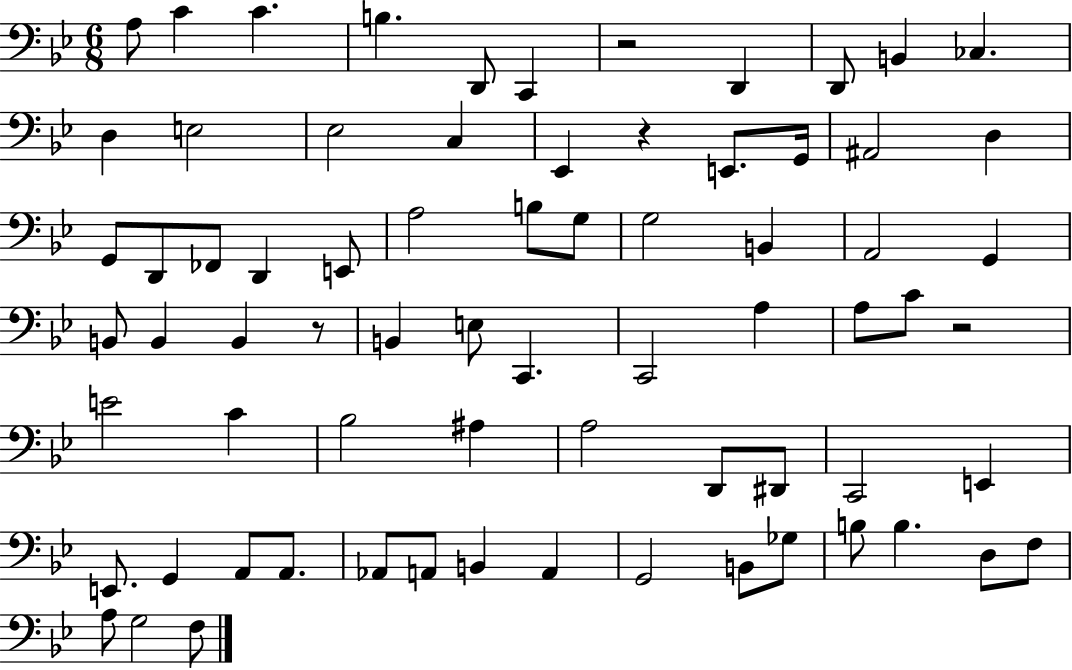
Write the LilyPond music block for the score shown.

{
  \clef bass
  \numericTimeSignature
  \time 6/8
  \key bes \major
  a8 c'4 c'4. | b4. d,8 c,4 | r2 d,4 | d,8 b,4 ces4. | \break d4 e2 | ees2 c4 | ees,4 r4 e,8. g,16 | ais,2 d4 | \break g,8 d,8 fes,8 d,4 e,8 | a2 b8 g8 | g2 b,4 | a,2 g,4 | \break b,8 b,4 b,4 r8 | b,4 e8 c,4. | c,2 a4 | a8 c'8 r2 | \break e'2 c'4 | bes2 ais4 | a2 d,8 dis,8 | c,2 e,4 | \break e,8. g,4 a,8 a,8. | aes,8 a,8 b,4 a,4 | g,2 b,8 ges8 | b8 b4. d8 f8 | \break a8 g2 f8 | \bar "|."
}